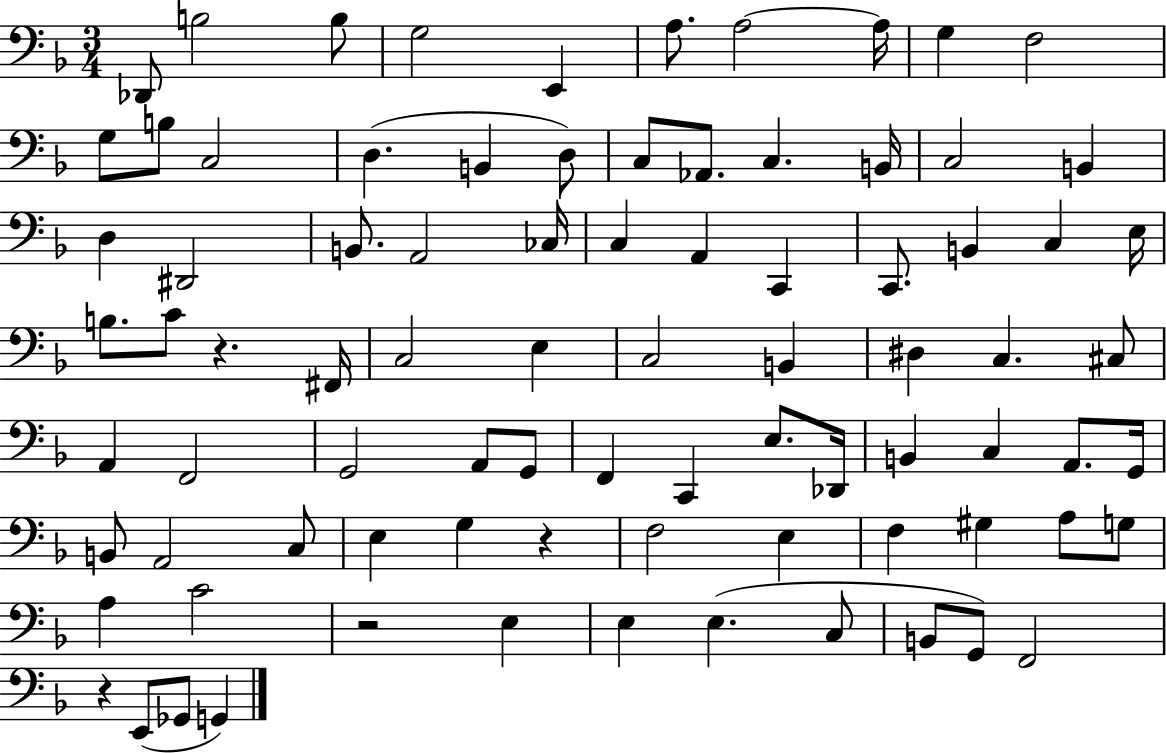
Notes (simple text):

Db2/e B3/h B3/e G3/h E2/q A3/e. A3/h A3/s G3/q F3/h G3/e B3/e C3/h D3/q. B2/q D3/e C3/e Ab2/e. C3/q. B2/s C3/h B2/q D3/q D#2/h B2/e. A2/h Cb3/s C3/q A2/q C2/q C2/e. B2/q C3/q E3/s B3/e. C4/e R/q. F#2/s C3/h E3/q C3/h B2/q D#3/q C3/q. C#3/e A2/q F2/h G2/h A2/e G2/e F2/q C2/q E3/e. Db2/s B2/q C3/q A2/e. G2/s B2/e A2/h C3/e E3/q G3/q R/q F3/h E3/q F3/q G#3/q A3/e G3/e A3/q C4/h R/h E3/q E3/q E3/q. C3/e B2/e G2/e F2/h R/q E2/e Gb2/e G2/q